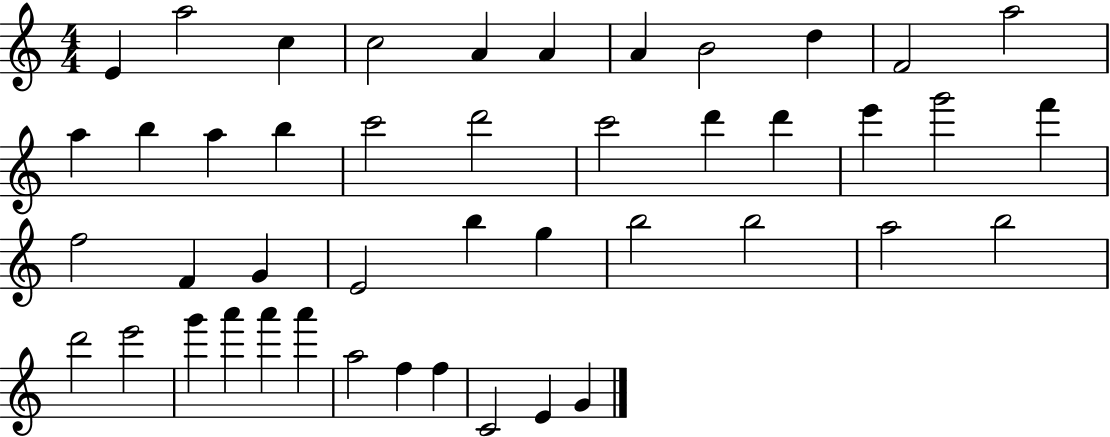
X:1
T:
M:4/4
L:1/8
K:C
E2 a4 c2 | c4 A2 A2 | A2 B4 d2 | F4 a4 |
a2 b2 a2 b2 | c'4 d'4 | c'4 d'2 d'2 | e'2 g'4 f'2 |
f4 F2 G2 | E4 b2 g2 | b4 b4 | a4 b4 |
d'4 e'4 | g'2 a'2 a'2 a'2 | a4 f2 f2 | C4 E2 G2 |]